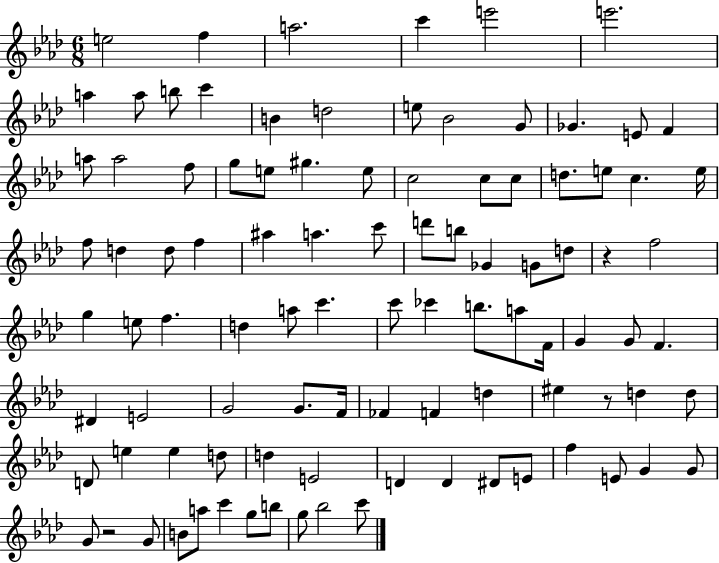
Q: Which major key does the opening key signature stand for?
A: Ab major